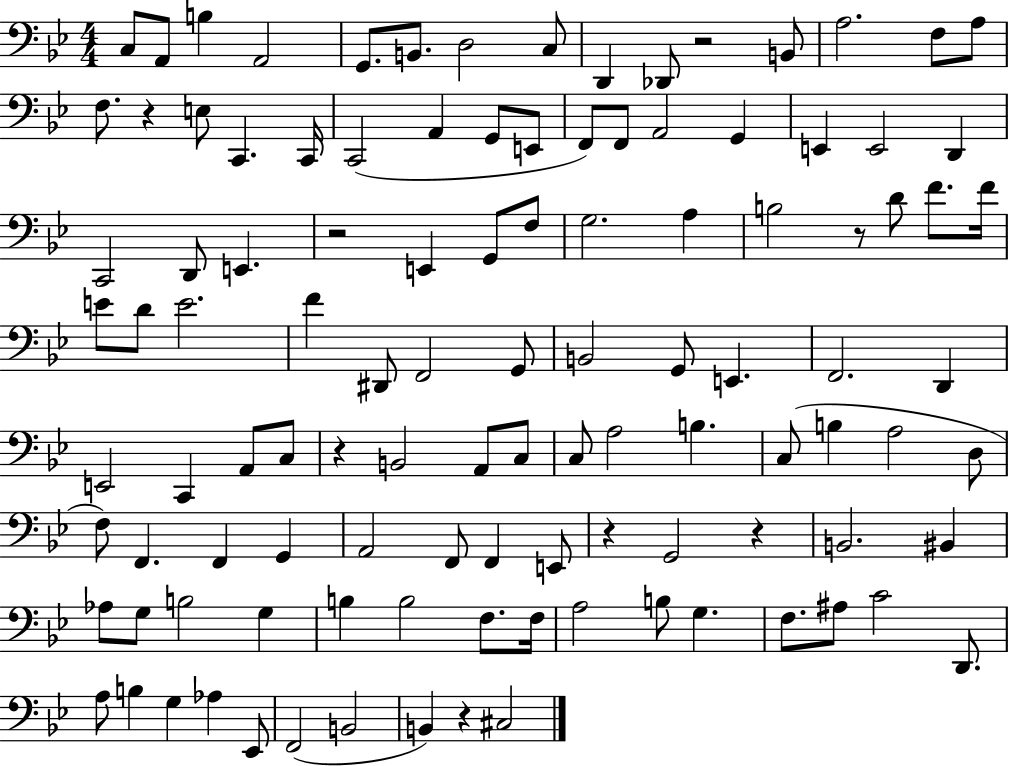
{
  \clef bass
  \numericTimeSignature
  \time 4/4
  \key bes \major
  c8 a,8 b4 a,2 | g,8. b,8. d2 c8 | d,4 des,8 r2 b,8 | a2. f8 a8 | \break f8. r4 e8 c,4. c,16 | c,2( a,4 g,8 e,8 | f,8) f,8 a,2 g,4 | e,4 e,2 d,4 | \break c,2 d,8 e,4. | r2 e,4 g,8 f8 | g2. a4 | b2 r8 d'8 f'8. f'16 | \break e'8 d'8 e'2. | f'4 dis,8 f,2 g,8 | b,2 g,8 e,4. | f,2. d,4 | \break e,2 c,4 a,8 c8 | r4 b,2 a,8 c8 | c8 a2 b4. | c8( b4 a2 d8 | \break f8) f,4. f,4 g,4 | a,2 f,8 f,4 e,8 | r4 g,2 r4 | b,2. bis,4 | \break aes8 g8 b2 g4 | b4 b2 f8. f16 | a2 b8 g4. | f8. ais8 c'2 d,8. | \break a8 b4 g4 aes4 ees,8 | f,2( b,2 | b,4) r4 cis2 | \bar "|."
}